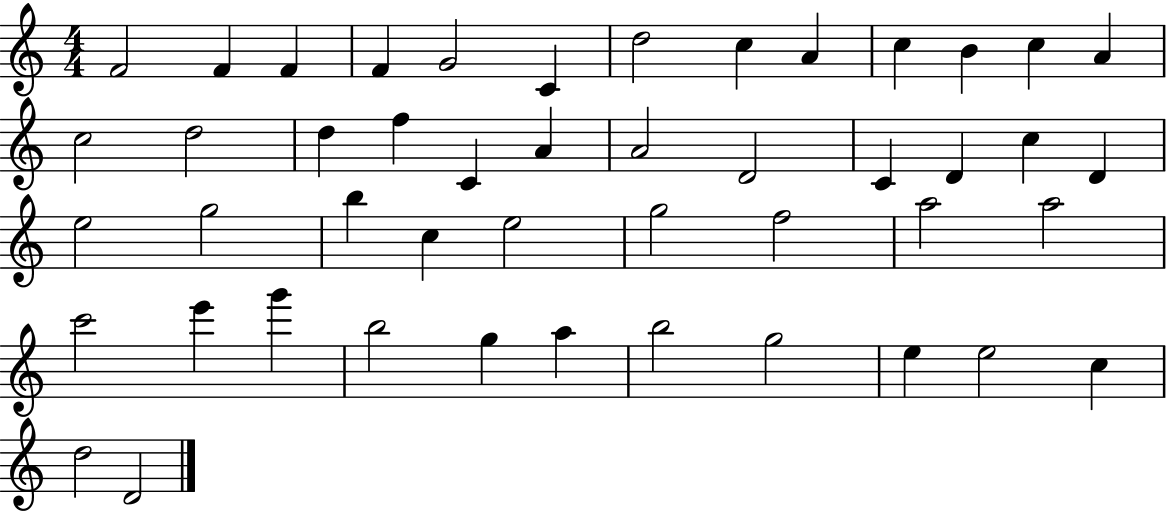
X:1
T:
M:4/4
L:1/8
K:C
F4 F2 F2 | F2 G4 C2 | d4 c2 A2 | c2 B2 c2 A2 |
c4 d4 | d2 f2 C2 A2 | A4 D4 | C2 D2 c2 D2 |
e4 g4 | b2 c2 e4 | g4 f4 | a4 a4 |
c'4 e'2 g'2 | b4 g2 a2 | b4 g4 | e2 e4 c2 |
d4 D4 |]